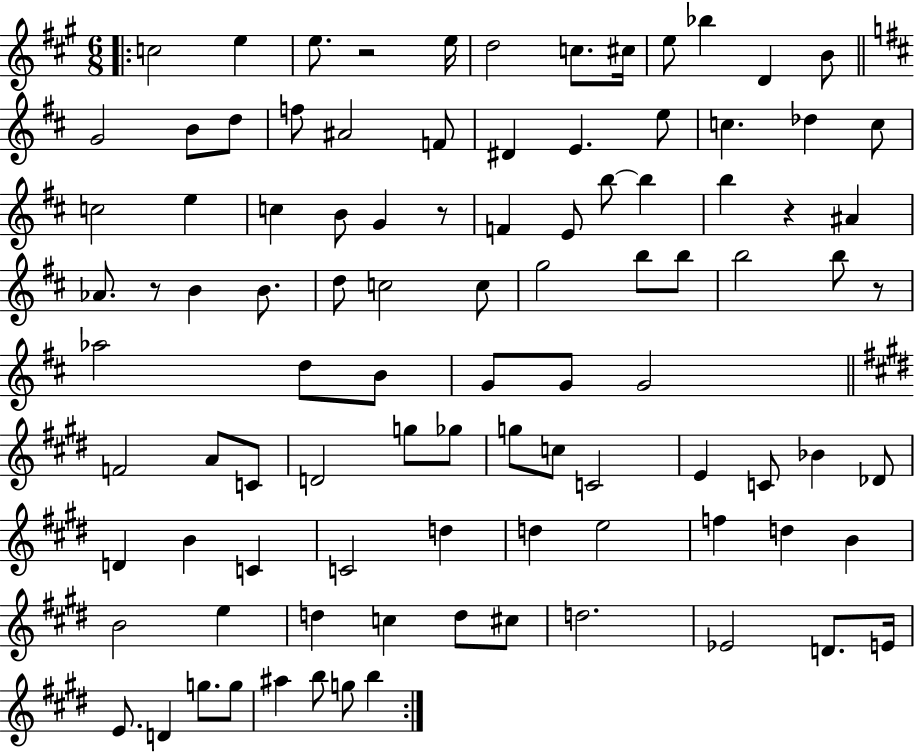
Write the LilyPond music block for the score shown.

{
  \clef treble
  \numericTimeSignature
  \time 6/8
  \key a \major
  \repeat volta 2 { \bar ".|:" c''2 e''4 | e''8. r2 e''16 | d''2 c''8. cis''16 | e''8 bes''4 d'4 b'8 | \break \bar "||" \break \key d \major g'2 b'8 d''8 | f''8 ais'2 f'8 | dis'4 e'4. e''8 | c''4. des''4 c''8 | \break c''2 e''4 | c''4 b'8 g'4 r8 | f'4 e'8 b''8~ b''4 | b''4 r4 ais'4 | \break aes'8. r8 b'4 b'8. | d''8 c''2 c''8 | g''2 b''8 b''8 | b''2 b''8 r8 | \break aes''2 d''8 b'8 | g'8 g'8 g'2 | \bar "||" \break \key e \major f'2 a'8 c'8 | d'2 g''8 ges''8 | g''8 c''8 c'2 | e'4 c'8 bes'4 des'8 | \break d'4 b'4 c'4 | c'2 d''4 | d''4 e''2 | f''4 d''4 b'4 | \break b'2 e''4 | d''4 c''4 d''8 cis''8 | d''2. | ees'2 d'8. e'16 | \break e'8. d'4 g''8. g''8 | ais''4 b''8 g''8 b''4 | }
}